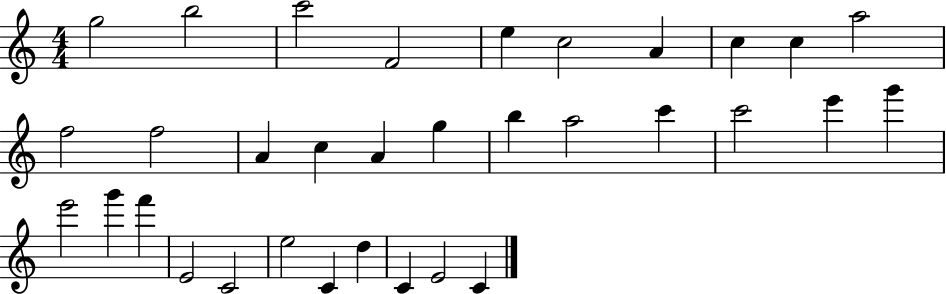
G5/h B5/h C6/h F4/h E5/q C5/h A4/q C5/q C5/q A5/h F5/h F5/h A4/q C5/q A4/q G5/q B5/q A5/h C6/q C6/h E6/q G6/q E6/h G6/q F6/q E4/h C4/h E5/h C4/q D5/q C4/q E4/h C4/q